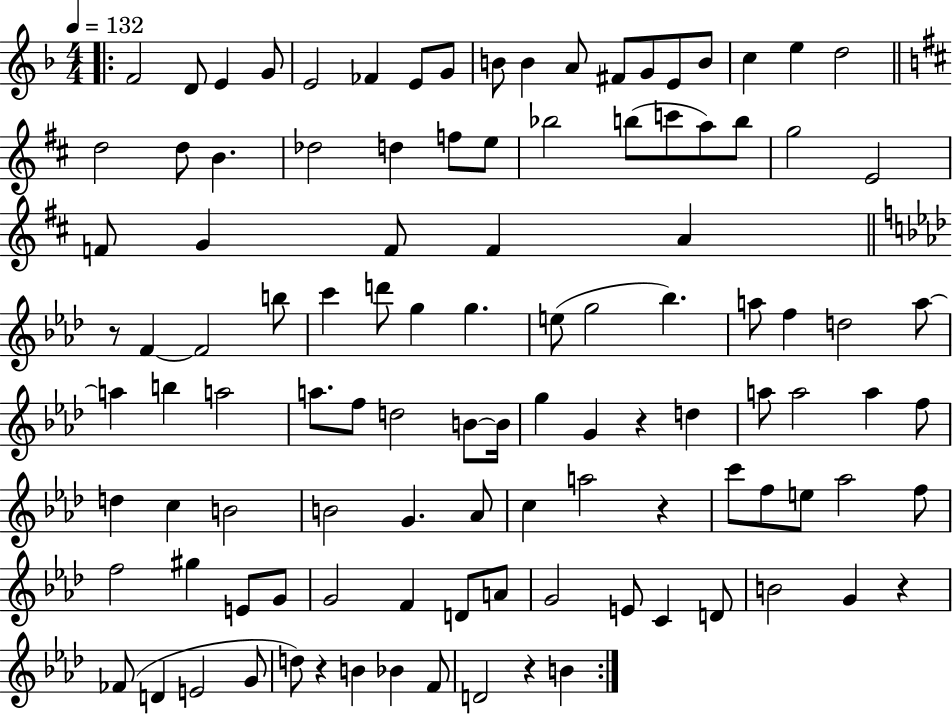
{
  \clef treble
  \numericTimeSignature
  \time 4/4
  \key f \major
  \tempo 4 = 132
  \repeat volta 2 { \bar ".|:" f'2 d'8 e'4 g'8 | e'2 fes'4 e'8 g'8 | b'8 b'4 a'8 fis'8 g'8 e'8 b'8 | c''4 e''4 d''2 | \break \bar "||" \break \key b \minor d''2 d''8 b'4. | des''2 d''4 f''8 e''8 | bes''2 b''8( c'''8 a''8) b''8 | g''2 e'2 | \break f'8 g'4 f'8 f'4 a'4 | \bar "||" \break \key f \minor r8 f'4~ f'2 b''8 | c'''4 d'''8 g''4 g''4. | e''8( g''2 bes''4.) | a''8 f''4 d''2 a''8~ | \break a''4 b''4 a''2 | a''8. f''8 d''2 b'8~ b'16 | g''4 g'4 r4 d''4 | a''8 a''2 a''4 f''8 | \break d''4 c''4 b'2 | b'2 g'4. aes'8 | c''4 a''2 r4 | c'''8 f''8 e''8 aes''2 f''8 | \break f''2 gis''4 e'8 g'8 | g'2 f'4 d'8 a'8 | g'2 e'8 c'4 d'8 | b'2 g'4 r4 | \break fes'8( d'4 e'2 g'8 | d''8) r4 b'4 bes'4 f'8 | d'2 r4 b'4 | }
}